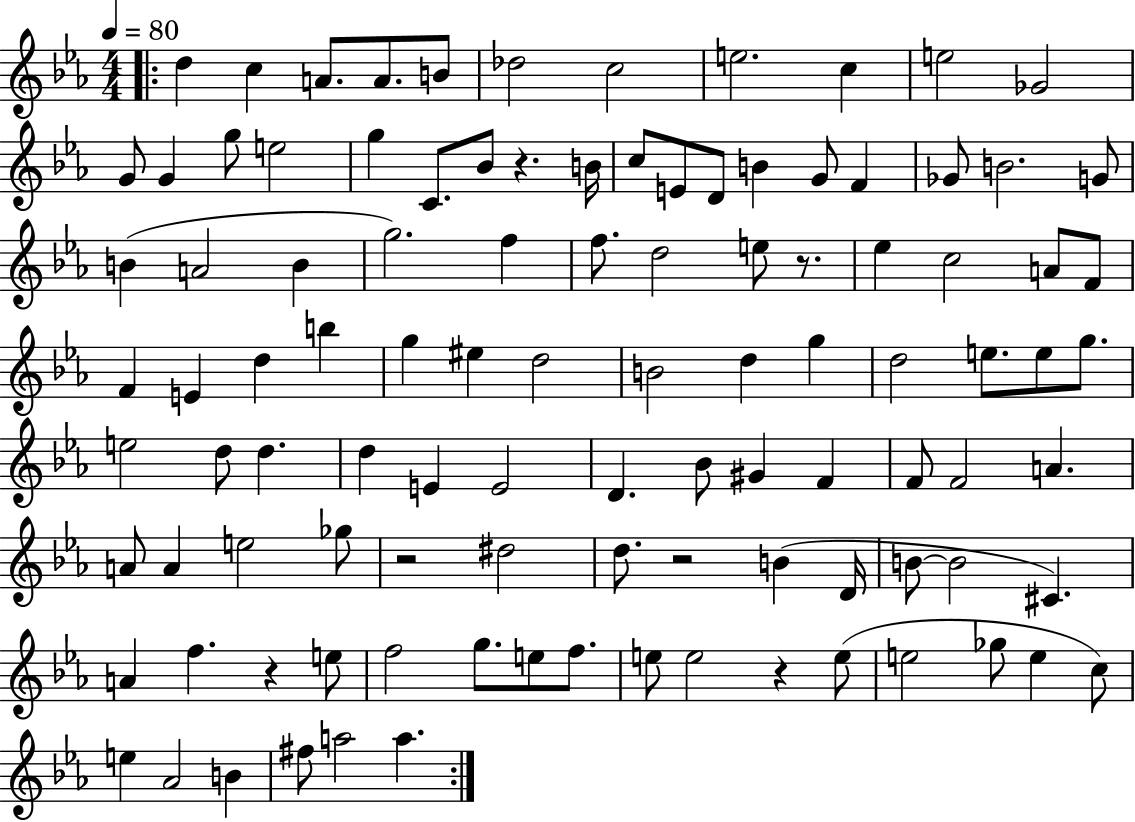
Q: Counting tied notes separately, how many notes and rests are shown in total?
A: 104